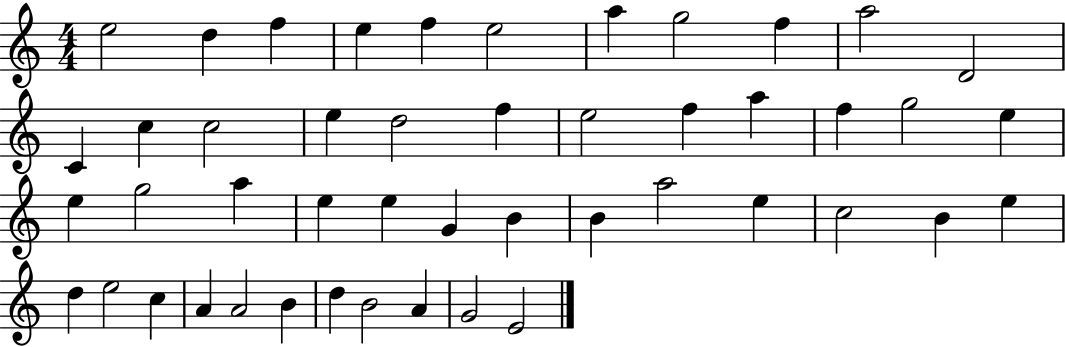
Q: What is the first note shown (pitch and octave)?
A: E5